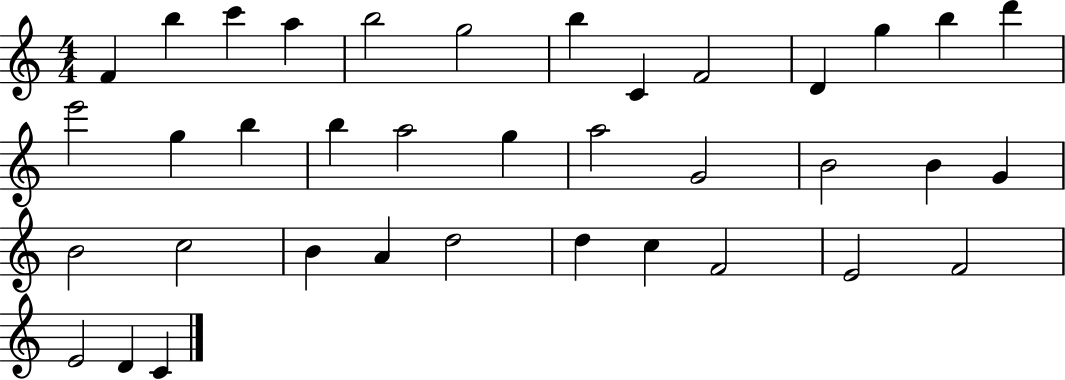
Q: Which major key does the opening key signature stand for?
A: C major